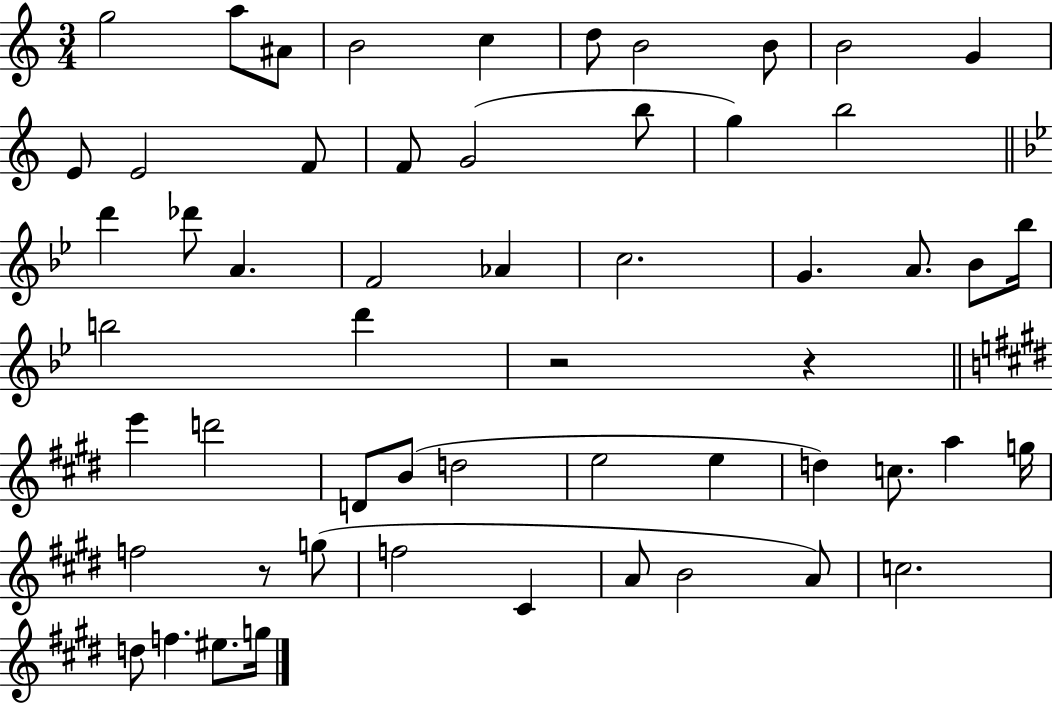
{
  \clef treble
  \numericTimeSignature
  \time 3/4
  \key c \major
  g''2 a''8 ais'8 | b'2 c''4 | d''8 b'2 b'8 | b'2 g'4 | \break e'8 e'2 f'8 | f'8 g'2( b''8 | g''4) b''2 | \bar "||" \break \key bes \major d'''4 des'''8 a'4. | f'2 aes'4 | c''2. | g'4. a'8. bes'8 bes''16 | \break b''2 d'''4 | r2 r4 | \bar "||" \break \key e \major e'''4 d'''2 | d'8 b'8( d''2 | e''2 e''4 | d''4) c''8. a''4 g''16 | \break f''2 r8 g''8( | f''2 cis'4 | a'8 b'2 a'8) | c''2. | \break d''8 f''4. eis''8. g''16 | \bar "|."
}